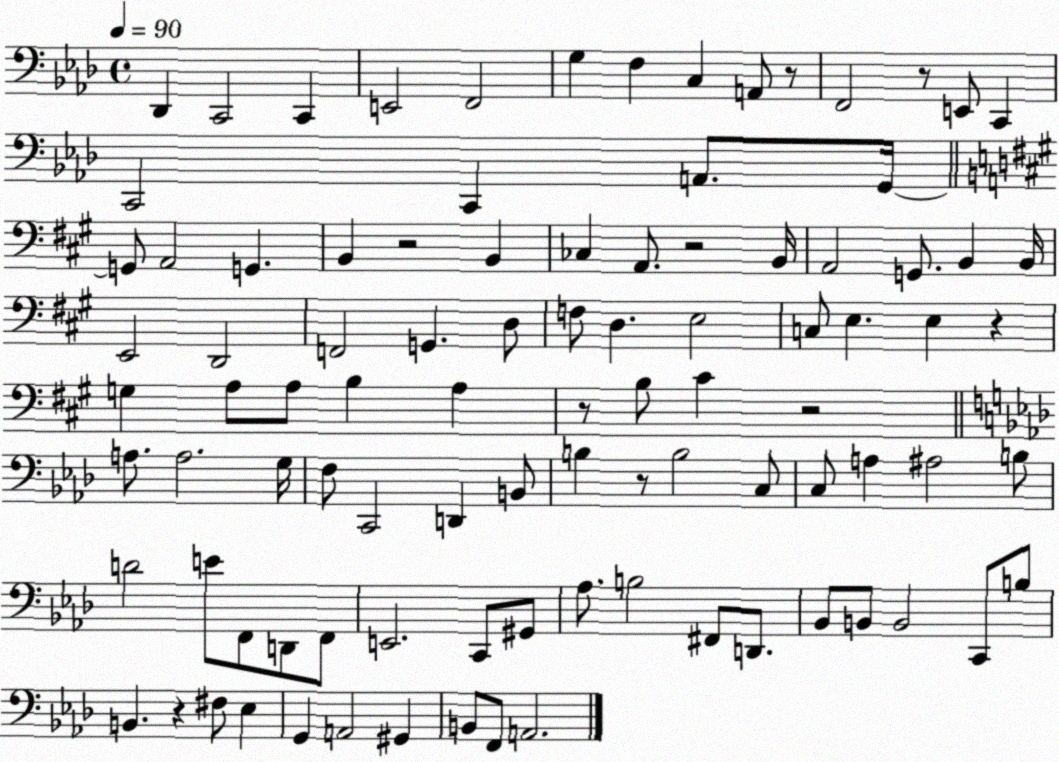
X:1
T:
M:C
L:1/8
Q:1/4=90
K:Ab clef=bass
D,,2 C,,4 C,,2 | =E,,4 F,,4 | G,2 F,2 C,2 =A,, z | F,,4 z =E,, C,,2 |
C,,4 C,,2 =A,,3/2 G,,/2- ||
K:A clef=bass
=G,, A,,4 =G,,3 | B,,2 z4 B,,2 | _C,2 A,,3/2 z4 B,,/2 | A,,4 =G,,3/2 B,,2 B,,/2 |
E,,4 D,,4 | =F,,4 =G,,3 D, | =F, D,3 E,4 | =C, E,3 E,2 z2 |
=G,2 A, A, B,2 A,2 | z B, C2 z4 ||
K:Fm clef=bass
=A,3/2 =A,6 G,/2 | F, C,,4 =D,,2 =B,, | =B,2 z =B,4 C, | C, =A,2 ^A,4 =B, |
=D4 =E F,, =D,, F,, | =E,,6 C,, ^G,, | A,3/2 =B,4 ^F,, =D,,3/2 | B,, =B,, =B,,4 C,, =B, |
=B,,3 z2 ^F, E,2 | G,,2 =A,,4 ^G,,2 | =B,, F,, =A,,6 |]